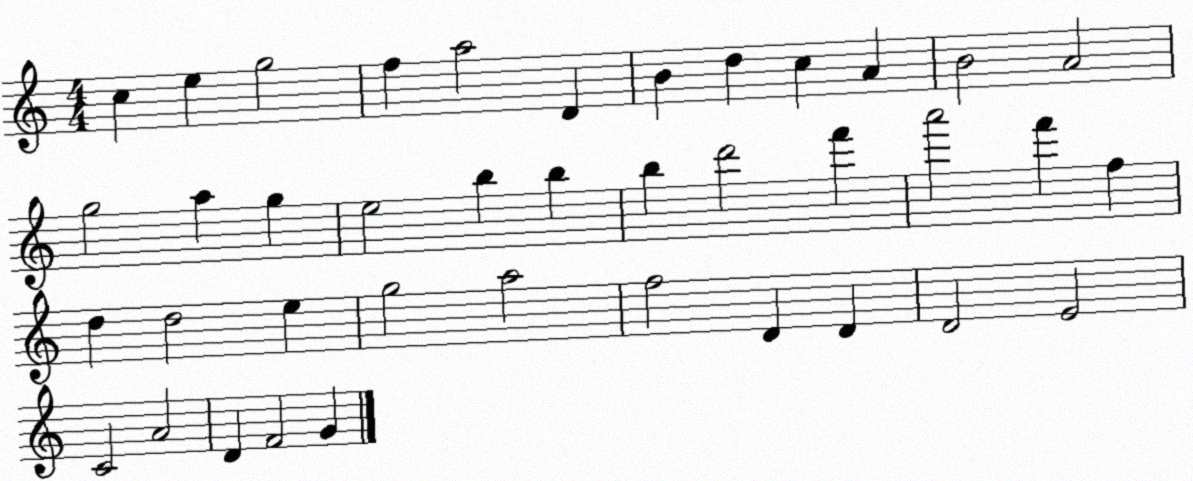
X:1
T:
M:4/4
L:1/8
K:C
c2 e2 g4 | f2 a4 D2 | B2 d2 c2 A2 | B4 A4 |
g4 a2 g2 | e4 b2 b2 | b2 d'4 f'2 | a'4 f'2 f2 |
d2 d4 e2 | g4 a4 | f4 D2 D2 | D4 E4 |
C4 A4 | D2 F4 G2 |]